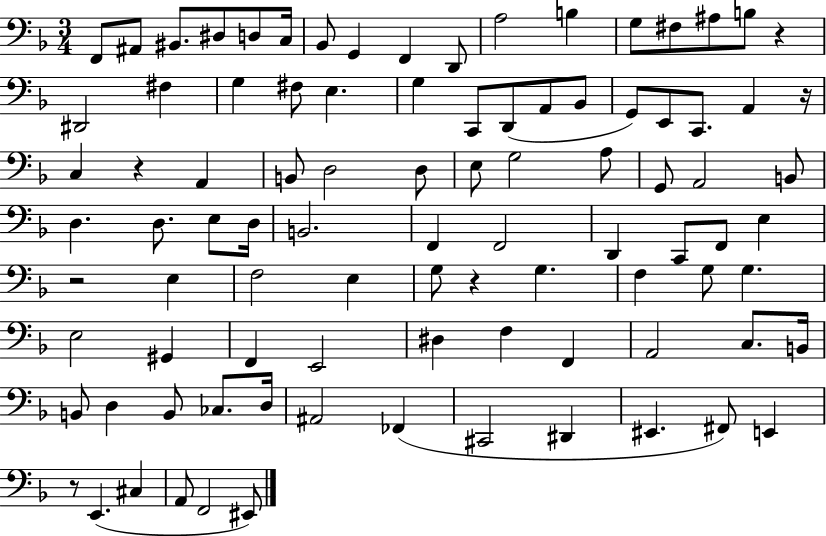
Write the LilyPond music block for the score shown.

{
  \clef bass
  \numericTimeSignature
  \time 3/4
  \key f \major
  f,8 ais,8 bis,8. dis8 d8 c16 | bes,8 g,4 f,4 d,8 | a2 b4 | g8 fis8 ais8 b8 r4 | \break dis,2 fis4 | g4 fis8 e4. | g4 c,8 d,8( a,8 bes,8 | g,8) e,8 c,8. a,4 r16 | \break c4 r4 a,4 | b,8 d2 d8 | e8 g2 a8 | g,8 a,2 b,8 | \break d4. d8. e8 d16 | b,2. | f,4 f,2 | d,4 c,8 f,8 e4 | \break r2 e4 | f2 e4 | g8 r4 g4. | f4 g8 g4. | \break e2 gis,4 | f,4 e,2 | dis4 f4 f,4 | a,2 c8. b,16 | \break b,8 d4 b,8 ces8. d16 | ais,2 fes,4( | cis,2 dis,4 | eis,4. fis,8) e,4 | \break r8 e,4.( cis4 | a,8 f,2 eis,8) | \bar "|."
}